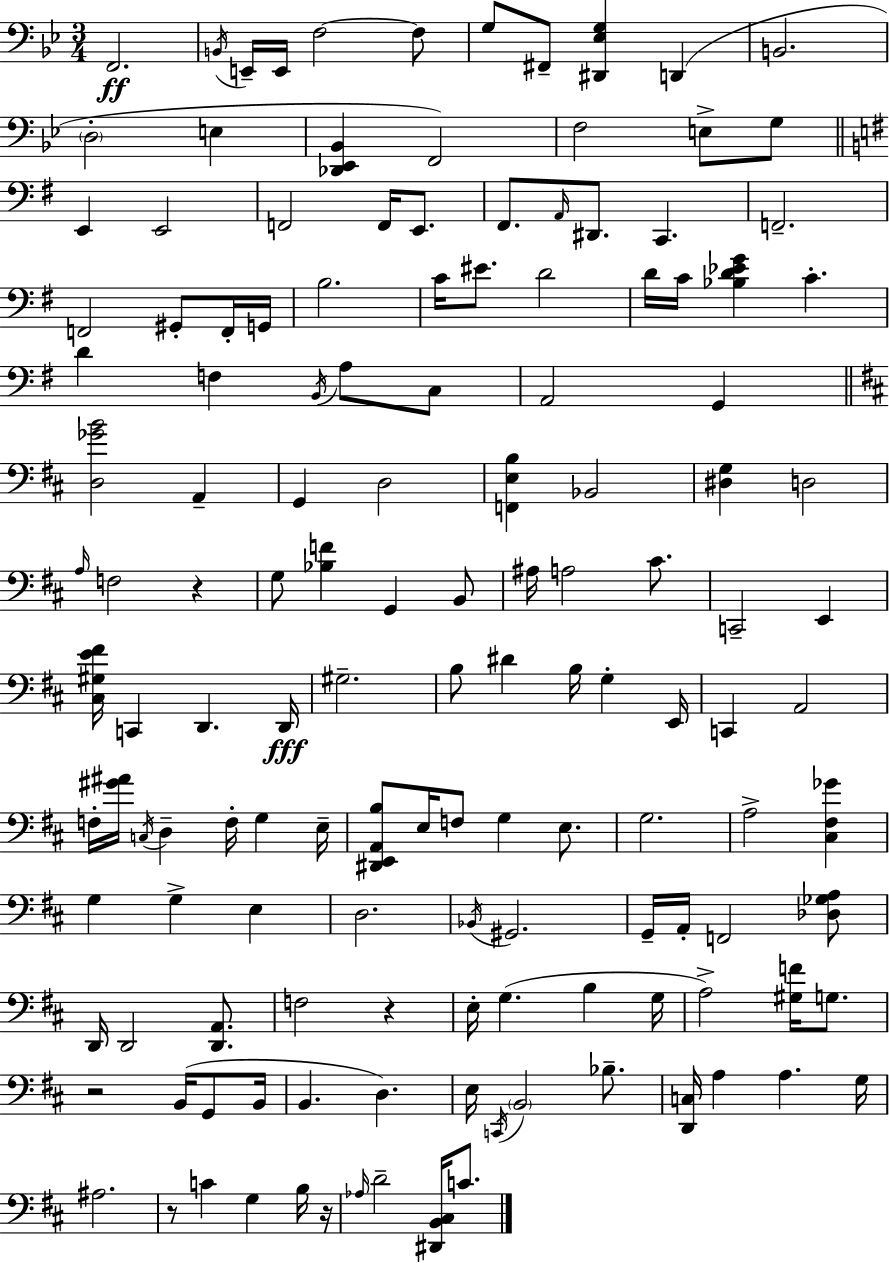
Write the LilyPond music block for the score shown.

{
  \clef bass
  \numericTimeSignature
  \time 3/4
  \key g \minor
  f,2.\ff | \acciaccatura { b,16 } e,16-- e,16 f2~ f8 | g8 fis,8-- <dis, ees g>4 d,4( | b,2. | \break \parenthesize d2-. e4 | <des, ees, bes,>4 f,2) | f2 e8-> g8 | \bar "||" \break \key g \major e,4 e,2 | f,2 f,16 e,8. | fis,8. \grace { a,16 } dis,8. c,4. | f,2.-- | \break f,2 gis,8-. f,16-. g,16 | b2. | c'16 eis'8. d'2 | d'16 c'16 <bes d' ees' g'>4 c'4.-. | \break d'4 f4 \acciaccatura { b,16 } a8 c8 | a,2 g,4 | \bar "||" \break \key b \minor <d ges' b'>2 a,4-- | g,4 d2 | <f, e b>4 bes,2 | <dis g>4 d2 | \break \grace { a16 } f2 r4 | g8 <bes f'>4 g,4 b,8 | ais16 a2 cis'8. | c,2-- e,4 | \break <cis gis e' fis'>16 c,4 d,4. d,16\fff | gis2.-- | b8 dis'4 b16 g4-. e,16 | c,4 a,2 | \break f16-. <gis' ais'>16 \acciaccatura { c16 } d4-- f16-. g4 e16-- | <dis, e, a, b>8 e16 f8 g4 e8. | g2. | a2-> <cis fis ges'>4 | \break g4 g4-> e4 | d2. | \acciaccatura { bes,16 } gis,2. | g,16-- a,16-. f,2 <des ges a>8 | \break d,16 d,2 <d, a,>8. | f2 r4 | e16-. g4.( b4 g16 | a2->) <gis f'>16 g8. | \break r2 b,16( g,8 b,16 | b,4. d4.) | e16 \acciaccatura { c,16 } \parenthesize b,2 bes8.-- | <d, c>16 a4 a4. g16 | \break ais2. | r8 c'4 g4 b16 r16 | \grace { aes16 } d'2-- <dis, b, cis>16 c'8. | \bar "|."
}